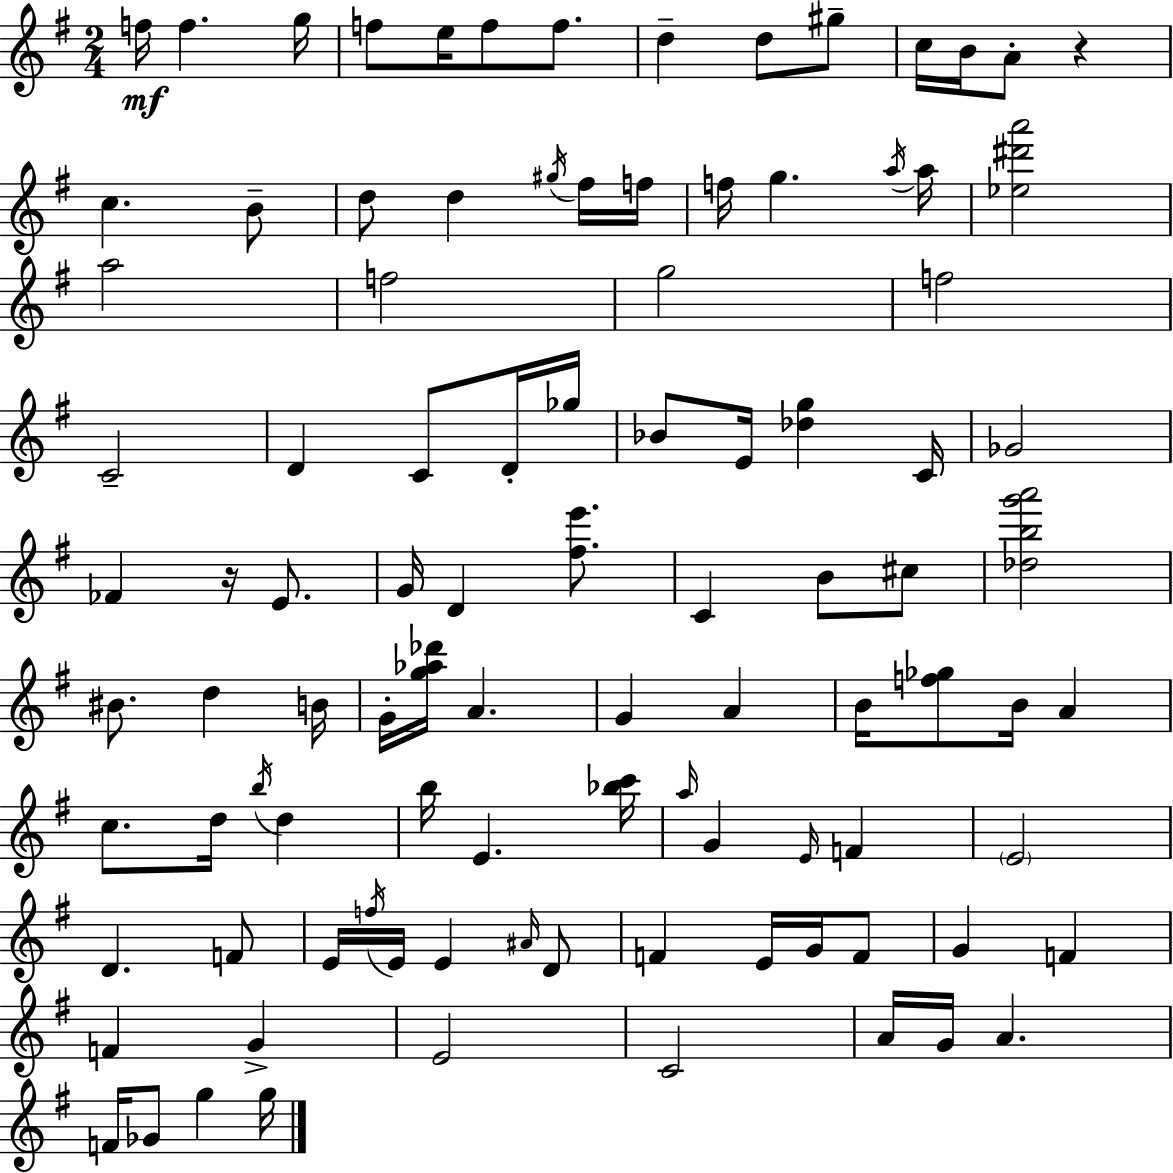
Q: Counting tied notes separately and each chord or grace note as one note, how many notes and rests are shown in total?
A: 99